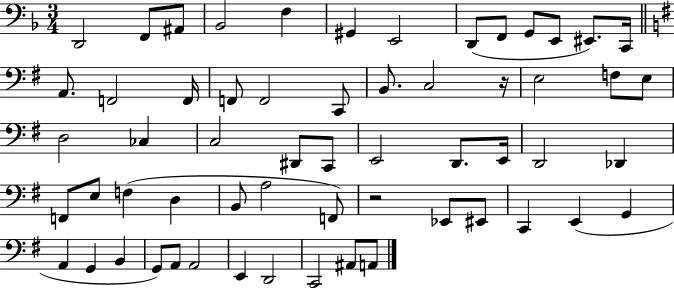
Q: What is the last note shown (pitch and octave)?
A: A2